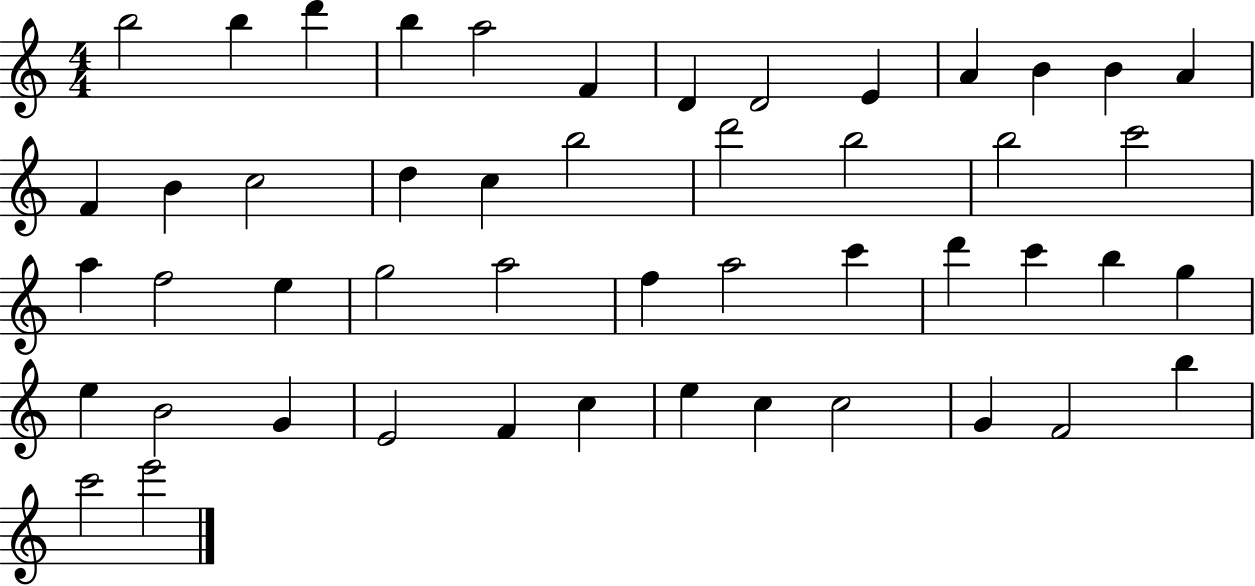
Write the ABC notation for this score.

X:1
T:
M:4/4
L:1/8
K:C
b4 b2 d'2 | b2 a4 F2 | D2 D4 E2 | A2 B2 B2 A2 |
F2 B2 c4 | d2 c2 b4 | d'4 b4 | b4 c'4 |
a2 f4 e2 | g4 a4 | f2 a4 c'2 | d'2 c'2 b2 g2 |
e2 B4 G2 | E4 F2 c2 | e2 c2 c4 | G2 F4 b2 |
c'4 e'4 |]